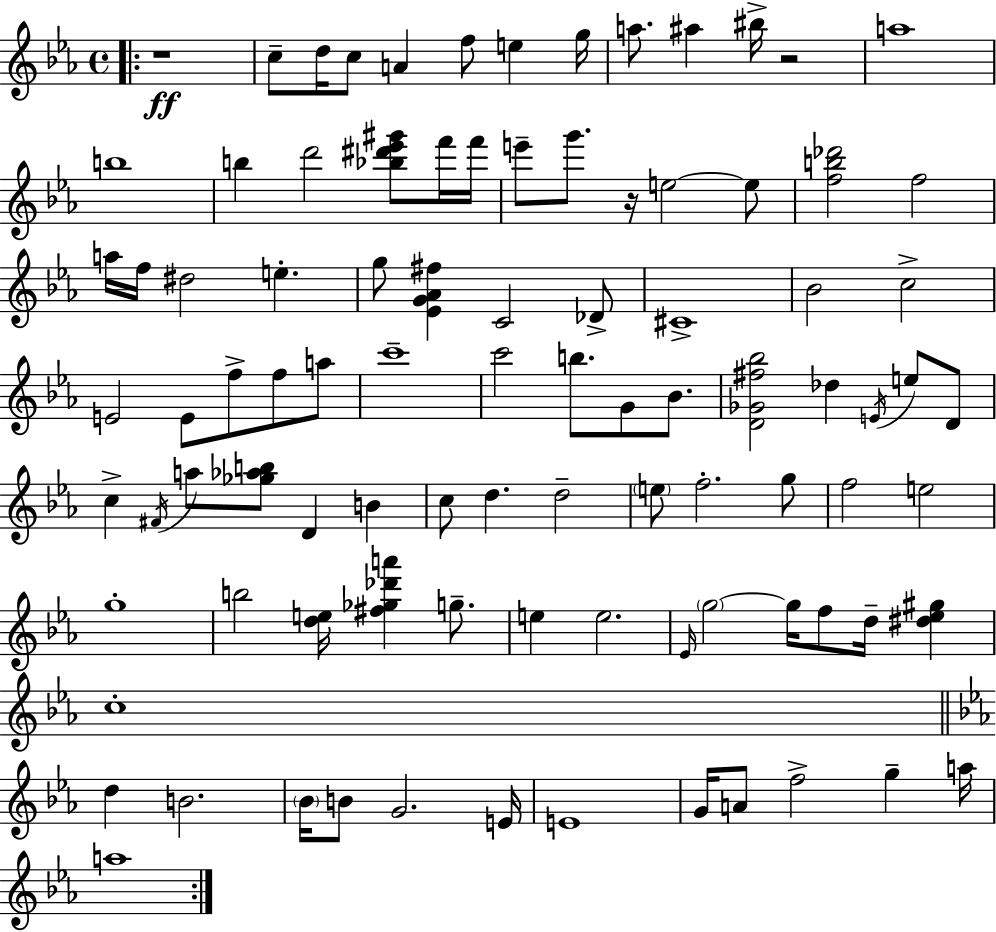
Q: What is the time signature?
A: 4/4